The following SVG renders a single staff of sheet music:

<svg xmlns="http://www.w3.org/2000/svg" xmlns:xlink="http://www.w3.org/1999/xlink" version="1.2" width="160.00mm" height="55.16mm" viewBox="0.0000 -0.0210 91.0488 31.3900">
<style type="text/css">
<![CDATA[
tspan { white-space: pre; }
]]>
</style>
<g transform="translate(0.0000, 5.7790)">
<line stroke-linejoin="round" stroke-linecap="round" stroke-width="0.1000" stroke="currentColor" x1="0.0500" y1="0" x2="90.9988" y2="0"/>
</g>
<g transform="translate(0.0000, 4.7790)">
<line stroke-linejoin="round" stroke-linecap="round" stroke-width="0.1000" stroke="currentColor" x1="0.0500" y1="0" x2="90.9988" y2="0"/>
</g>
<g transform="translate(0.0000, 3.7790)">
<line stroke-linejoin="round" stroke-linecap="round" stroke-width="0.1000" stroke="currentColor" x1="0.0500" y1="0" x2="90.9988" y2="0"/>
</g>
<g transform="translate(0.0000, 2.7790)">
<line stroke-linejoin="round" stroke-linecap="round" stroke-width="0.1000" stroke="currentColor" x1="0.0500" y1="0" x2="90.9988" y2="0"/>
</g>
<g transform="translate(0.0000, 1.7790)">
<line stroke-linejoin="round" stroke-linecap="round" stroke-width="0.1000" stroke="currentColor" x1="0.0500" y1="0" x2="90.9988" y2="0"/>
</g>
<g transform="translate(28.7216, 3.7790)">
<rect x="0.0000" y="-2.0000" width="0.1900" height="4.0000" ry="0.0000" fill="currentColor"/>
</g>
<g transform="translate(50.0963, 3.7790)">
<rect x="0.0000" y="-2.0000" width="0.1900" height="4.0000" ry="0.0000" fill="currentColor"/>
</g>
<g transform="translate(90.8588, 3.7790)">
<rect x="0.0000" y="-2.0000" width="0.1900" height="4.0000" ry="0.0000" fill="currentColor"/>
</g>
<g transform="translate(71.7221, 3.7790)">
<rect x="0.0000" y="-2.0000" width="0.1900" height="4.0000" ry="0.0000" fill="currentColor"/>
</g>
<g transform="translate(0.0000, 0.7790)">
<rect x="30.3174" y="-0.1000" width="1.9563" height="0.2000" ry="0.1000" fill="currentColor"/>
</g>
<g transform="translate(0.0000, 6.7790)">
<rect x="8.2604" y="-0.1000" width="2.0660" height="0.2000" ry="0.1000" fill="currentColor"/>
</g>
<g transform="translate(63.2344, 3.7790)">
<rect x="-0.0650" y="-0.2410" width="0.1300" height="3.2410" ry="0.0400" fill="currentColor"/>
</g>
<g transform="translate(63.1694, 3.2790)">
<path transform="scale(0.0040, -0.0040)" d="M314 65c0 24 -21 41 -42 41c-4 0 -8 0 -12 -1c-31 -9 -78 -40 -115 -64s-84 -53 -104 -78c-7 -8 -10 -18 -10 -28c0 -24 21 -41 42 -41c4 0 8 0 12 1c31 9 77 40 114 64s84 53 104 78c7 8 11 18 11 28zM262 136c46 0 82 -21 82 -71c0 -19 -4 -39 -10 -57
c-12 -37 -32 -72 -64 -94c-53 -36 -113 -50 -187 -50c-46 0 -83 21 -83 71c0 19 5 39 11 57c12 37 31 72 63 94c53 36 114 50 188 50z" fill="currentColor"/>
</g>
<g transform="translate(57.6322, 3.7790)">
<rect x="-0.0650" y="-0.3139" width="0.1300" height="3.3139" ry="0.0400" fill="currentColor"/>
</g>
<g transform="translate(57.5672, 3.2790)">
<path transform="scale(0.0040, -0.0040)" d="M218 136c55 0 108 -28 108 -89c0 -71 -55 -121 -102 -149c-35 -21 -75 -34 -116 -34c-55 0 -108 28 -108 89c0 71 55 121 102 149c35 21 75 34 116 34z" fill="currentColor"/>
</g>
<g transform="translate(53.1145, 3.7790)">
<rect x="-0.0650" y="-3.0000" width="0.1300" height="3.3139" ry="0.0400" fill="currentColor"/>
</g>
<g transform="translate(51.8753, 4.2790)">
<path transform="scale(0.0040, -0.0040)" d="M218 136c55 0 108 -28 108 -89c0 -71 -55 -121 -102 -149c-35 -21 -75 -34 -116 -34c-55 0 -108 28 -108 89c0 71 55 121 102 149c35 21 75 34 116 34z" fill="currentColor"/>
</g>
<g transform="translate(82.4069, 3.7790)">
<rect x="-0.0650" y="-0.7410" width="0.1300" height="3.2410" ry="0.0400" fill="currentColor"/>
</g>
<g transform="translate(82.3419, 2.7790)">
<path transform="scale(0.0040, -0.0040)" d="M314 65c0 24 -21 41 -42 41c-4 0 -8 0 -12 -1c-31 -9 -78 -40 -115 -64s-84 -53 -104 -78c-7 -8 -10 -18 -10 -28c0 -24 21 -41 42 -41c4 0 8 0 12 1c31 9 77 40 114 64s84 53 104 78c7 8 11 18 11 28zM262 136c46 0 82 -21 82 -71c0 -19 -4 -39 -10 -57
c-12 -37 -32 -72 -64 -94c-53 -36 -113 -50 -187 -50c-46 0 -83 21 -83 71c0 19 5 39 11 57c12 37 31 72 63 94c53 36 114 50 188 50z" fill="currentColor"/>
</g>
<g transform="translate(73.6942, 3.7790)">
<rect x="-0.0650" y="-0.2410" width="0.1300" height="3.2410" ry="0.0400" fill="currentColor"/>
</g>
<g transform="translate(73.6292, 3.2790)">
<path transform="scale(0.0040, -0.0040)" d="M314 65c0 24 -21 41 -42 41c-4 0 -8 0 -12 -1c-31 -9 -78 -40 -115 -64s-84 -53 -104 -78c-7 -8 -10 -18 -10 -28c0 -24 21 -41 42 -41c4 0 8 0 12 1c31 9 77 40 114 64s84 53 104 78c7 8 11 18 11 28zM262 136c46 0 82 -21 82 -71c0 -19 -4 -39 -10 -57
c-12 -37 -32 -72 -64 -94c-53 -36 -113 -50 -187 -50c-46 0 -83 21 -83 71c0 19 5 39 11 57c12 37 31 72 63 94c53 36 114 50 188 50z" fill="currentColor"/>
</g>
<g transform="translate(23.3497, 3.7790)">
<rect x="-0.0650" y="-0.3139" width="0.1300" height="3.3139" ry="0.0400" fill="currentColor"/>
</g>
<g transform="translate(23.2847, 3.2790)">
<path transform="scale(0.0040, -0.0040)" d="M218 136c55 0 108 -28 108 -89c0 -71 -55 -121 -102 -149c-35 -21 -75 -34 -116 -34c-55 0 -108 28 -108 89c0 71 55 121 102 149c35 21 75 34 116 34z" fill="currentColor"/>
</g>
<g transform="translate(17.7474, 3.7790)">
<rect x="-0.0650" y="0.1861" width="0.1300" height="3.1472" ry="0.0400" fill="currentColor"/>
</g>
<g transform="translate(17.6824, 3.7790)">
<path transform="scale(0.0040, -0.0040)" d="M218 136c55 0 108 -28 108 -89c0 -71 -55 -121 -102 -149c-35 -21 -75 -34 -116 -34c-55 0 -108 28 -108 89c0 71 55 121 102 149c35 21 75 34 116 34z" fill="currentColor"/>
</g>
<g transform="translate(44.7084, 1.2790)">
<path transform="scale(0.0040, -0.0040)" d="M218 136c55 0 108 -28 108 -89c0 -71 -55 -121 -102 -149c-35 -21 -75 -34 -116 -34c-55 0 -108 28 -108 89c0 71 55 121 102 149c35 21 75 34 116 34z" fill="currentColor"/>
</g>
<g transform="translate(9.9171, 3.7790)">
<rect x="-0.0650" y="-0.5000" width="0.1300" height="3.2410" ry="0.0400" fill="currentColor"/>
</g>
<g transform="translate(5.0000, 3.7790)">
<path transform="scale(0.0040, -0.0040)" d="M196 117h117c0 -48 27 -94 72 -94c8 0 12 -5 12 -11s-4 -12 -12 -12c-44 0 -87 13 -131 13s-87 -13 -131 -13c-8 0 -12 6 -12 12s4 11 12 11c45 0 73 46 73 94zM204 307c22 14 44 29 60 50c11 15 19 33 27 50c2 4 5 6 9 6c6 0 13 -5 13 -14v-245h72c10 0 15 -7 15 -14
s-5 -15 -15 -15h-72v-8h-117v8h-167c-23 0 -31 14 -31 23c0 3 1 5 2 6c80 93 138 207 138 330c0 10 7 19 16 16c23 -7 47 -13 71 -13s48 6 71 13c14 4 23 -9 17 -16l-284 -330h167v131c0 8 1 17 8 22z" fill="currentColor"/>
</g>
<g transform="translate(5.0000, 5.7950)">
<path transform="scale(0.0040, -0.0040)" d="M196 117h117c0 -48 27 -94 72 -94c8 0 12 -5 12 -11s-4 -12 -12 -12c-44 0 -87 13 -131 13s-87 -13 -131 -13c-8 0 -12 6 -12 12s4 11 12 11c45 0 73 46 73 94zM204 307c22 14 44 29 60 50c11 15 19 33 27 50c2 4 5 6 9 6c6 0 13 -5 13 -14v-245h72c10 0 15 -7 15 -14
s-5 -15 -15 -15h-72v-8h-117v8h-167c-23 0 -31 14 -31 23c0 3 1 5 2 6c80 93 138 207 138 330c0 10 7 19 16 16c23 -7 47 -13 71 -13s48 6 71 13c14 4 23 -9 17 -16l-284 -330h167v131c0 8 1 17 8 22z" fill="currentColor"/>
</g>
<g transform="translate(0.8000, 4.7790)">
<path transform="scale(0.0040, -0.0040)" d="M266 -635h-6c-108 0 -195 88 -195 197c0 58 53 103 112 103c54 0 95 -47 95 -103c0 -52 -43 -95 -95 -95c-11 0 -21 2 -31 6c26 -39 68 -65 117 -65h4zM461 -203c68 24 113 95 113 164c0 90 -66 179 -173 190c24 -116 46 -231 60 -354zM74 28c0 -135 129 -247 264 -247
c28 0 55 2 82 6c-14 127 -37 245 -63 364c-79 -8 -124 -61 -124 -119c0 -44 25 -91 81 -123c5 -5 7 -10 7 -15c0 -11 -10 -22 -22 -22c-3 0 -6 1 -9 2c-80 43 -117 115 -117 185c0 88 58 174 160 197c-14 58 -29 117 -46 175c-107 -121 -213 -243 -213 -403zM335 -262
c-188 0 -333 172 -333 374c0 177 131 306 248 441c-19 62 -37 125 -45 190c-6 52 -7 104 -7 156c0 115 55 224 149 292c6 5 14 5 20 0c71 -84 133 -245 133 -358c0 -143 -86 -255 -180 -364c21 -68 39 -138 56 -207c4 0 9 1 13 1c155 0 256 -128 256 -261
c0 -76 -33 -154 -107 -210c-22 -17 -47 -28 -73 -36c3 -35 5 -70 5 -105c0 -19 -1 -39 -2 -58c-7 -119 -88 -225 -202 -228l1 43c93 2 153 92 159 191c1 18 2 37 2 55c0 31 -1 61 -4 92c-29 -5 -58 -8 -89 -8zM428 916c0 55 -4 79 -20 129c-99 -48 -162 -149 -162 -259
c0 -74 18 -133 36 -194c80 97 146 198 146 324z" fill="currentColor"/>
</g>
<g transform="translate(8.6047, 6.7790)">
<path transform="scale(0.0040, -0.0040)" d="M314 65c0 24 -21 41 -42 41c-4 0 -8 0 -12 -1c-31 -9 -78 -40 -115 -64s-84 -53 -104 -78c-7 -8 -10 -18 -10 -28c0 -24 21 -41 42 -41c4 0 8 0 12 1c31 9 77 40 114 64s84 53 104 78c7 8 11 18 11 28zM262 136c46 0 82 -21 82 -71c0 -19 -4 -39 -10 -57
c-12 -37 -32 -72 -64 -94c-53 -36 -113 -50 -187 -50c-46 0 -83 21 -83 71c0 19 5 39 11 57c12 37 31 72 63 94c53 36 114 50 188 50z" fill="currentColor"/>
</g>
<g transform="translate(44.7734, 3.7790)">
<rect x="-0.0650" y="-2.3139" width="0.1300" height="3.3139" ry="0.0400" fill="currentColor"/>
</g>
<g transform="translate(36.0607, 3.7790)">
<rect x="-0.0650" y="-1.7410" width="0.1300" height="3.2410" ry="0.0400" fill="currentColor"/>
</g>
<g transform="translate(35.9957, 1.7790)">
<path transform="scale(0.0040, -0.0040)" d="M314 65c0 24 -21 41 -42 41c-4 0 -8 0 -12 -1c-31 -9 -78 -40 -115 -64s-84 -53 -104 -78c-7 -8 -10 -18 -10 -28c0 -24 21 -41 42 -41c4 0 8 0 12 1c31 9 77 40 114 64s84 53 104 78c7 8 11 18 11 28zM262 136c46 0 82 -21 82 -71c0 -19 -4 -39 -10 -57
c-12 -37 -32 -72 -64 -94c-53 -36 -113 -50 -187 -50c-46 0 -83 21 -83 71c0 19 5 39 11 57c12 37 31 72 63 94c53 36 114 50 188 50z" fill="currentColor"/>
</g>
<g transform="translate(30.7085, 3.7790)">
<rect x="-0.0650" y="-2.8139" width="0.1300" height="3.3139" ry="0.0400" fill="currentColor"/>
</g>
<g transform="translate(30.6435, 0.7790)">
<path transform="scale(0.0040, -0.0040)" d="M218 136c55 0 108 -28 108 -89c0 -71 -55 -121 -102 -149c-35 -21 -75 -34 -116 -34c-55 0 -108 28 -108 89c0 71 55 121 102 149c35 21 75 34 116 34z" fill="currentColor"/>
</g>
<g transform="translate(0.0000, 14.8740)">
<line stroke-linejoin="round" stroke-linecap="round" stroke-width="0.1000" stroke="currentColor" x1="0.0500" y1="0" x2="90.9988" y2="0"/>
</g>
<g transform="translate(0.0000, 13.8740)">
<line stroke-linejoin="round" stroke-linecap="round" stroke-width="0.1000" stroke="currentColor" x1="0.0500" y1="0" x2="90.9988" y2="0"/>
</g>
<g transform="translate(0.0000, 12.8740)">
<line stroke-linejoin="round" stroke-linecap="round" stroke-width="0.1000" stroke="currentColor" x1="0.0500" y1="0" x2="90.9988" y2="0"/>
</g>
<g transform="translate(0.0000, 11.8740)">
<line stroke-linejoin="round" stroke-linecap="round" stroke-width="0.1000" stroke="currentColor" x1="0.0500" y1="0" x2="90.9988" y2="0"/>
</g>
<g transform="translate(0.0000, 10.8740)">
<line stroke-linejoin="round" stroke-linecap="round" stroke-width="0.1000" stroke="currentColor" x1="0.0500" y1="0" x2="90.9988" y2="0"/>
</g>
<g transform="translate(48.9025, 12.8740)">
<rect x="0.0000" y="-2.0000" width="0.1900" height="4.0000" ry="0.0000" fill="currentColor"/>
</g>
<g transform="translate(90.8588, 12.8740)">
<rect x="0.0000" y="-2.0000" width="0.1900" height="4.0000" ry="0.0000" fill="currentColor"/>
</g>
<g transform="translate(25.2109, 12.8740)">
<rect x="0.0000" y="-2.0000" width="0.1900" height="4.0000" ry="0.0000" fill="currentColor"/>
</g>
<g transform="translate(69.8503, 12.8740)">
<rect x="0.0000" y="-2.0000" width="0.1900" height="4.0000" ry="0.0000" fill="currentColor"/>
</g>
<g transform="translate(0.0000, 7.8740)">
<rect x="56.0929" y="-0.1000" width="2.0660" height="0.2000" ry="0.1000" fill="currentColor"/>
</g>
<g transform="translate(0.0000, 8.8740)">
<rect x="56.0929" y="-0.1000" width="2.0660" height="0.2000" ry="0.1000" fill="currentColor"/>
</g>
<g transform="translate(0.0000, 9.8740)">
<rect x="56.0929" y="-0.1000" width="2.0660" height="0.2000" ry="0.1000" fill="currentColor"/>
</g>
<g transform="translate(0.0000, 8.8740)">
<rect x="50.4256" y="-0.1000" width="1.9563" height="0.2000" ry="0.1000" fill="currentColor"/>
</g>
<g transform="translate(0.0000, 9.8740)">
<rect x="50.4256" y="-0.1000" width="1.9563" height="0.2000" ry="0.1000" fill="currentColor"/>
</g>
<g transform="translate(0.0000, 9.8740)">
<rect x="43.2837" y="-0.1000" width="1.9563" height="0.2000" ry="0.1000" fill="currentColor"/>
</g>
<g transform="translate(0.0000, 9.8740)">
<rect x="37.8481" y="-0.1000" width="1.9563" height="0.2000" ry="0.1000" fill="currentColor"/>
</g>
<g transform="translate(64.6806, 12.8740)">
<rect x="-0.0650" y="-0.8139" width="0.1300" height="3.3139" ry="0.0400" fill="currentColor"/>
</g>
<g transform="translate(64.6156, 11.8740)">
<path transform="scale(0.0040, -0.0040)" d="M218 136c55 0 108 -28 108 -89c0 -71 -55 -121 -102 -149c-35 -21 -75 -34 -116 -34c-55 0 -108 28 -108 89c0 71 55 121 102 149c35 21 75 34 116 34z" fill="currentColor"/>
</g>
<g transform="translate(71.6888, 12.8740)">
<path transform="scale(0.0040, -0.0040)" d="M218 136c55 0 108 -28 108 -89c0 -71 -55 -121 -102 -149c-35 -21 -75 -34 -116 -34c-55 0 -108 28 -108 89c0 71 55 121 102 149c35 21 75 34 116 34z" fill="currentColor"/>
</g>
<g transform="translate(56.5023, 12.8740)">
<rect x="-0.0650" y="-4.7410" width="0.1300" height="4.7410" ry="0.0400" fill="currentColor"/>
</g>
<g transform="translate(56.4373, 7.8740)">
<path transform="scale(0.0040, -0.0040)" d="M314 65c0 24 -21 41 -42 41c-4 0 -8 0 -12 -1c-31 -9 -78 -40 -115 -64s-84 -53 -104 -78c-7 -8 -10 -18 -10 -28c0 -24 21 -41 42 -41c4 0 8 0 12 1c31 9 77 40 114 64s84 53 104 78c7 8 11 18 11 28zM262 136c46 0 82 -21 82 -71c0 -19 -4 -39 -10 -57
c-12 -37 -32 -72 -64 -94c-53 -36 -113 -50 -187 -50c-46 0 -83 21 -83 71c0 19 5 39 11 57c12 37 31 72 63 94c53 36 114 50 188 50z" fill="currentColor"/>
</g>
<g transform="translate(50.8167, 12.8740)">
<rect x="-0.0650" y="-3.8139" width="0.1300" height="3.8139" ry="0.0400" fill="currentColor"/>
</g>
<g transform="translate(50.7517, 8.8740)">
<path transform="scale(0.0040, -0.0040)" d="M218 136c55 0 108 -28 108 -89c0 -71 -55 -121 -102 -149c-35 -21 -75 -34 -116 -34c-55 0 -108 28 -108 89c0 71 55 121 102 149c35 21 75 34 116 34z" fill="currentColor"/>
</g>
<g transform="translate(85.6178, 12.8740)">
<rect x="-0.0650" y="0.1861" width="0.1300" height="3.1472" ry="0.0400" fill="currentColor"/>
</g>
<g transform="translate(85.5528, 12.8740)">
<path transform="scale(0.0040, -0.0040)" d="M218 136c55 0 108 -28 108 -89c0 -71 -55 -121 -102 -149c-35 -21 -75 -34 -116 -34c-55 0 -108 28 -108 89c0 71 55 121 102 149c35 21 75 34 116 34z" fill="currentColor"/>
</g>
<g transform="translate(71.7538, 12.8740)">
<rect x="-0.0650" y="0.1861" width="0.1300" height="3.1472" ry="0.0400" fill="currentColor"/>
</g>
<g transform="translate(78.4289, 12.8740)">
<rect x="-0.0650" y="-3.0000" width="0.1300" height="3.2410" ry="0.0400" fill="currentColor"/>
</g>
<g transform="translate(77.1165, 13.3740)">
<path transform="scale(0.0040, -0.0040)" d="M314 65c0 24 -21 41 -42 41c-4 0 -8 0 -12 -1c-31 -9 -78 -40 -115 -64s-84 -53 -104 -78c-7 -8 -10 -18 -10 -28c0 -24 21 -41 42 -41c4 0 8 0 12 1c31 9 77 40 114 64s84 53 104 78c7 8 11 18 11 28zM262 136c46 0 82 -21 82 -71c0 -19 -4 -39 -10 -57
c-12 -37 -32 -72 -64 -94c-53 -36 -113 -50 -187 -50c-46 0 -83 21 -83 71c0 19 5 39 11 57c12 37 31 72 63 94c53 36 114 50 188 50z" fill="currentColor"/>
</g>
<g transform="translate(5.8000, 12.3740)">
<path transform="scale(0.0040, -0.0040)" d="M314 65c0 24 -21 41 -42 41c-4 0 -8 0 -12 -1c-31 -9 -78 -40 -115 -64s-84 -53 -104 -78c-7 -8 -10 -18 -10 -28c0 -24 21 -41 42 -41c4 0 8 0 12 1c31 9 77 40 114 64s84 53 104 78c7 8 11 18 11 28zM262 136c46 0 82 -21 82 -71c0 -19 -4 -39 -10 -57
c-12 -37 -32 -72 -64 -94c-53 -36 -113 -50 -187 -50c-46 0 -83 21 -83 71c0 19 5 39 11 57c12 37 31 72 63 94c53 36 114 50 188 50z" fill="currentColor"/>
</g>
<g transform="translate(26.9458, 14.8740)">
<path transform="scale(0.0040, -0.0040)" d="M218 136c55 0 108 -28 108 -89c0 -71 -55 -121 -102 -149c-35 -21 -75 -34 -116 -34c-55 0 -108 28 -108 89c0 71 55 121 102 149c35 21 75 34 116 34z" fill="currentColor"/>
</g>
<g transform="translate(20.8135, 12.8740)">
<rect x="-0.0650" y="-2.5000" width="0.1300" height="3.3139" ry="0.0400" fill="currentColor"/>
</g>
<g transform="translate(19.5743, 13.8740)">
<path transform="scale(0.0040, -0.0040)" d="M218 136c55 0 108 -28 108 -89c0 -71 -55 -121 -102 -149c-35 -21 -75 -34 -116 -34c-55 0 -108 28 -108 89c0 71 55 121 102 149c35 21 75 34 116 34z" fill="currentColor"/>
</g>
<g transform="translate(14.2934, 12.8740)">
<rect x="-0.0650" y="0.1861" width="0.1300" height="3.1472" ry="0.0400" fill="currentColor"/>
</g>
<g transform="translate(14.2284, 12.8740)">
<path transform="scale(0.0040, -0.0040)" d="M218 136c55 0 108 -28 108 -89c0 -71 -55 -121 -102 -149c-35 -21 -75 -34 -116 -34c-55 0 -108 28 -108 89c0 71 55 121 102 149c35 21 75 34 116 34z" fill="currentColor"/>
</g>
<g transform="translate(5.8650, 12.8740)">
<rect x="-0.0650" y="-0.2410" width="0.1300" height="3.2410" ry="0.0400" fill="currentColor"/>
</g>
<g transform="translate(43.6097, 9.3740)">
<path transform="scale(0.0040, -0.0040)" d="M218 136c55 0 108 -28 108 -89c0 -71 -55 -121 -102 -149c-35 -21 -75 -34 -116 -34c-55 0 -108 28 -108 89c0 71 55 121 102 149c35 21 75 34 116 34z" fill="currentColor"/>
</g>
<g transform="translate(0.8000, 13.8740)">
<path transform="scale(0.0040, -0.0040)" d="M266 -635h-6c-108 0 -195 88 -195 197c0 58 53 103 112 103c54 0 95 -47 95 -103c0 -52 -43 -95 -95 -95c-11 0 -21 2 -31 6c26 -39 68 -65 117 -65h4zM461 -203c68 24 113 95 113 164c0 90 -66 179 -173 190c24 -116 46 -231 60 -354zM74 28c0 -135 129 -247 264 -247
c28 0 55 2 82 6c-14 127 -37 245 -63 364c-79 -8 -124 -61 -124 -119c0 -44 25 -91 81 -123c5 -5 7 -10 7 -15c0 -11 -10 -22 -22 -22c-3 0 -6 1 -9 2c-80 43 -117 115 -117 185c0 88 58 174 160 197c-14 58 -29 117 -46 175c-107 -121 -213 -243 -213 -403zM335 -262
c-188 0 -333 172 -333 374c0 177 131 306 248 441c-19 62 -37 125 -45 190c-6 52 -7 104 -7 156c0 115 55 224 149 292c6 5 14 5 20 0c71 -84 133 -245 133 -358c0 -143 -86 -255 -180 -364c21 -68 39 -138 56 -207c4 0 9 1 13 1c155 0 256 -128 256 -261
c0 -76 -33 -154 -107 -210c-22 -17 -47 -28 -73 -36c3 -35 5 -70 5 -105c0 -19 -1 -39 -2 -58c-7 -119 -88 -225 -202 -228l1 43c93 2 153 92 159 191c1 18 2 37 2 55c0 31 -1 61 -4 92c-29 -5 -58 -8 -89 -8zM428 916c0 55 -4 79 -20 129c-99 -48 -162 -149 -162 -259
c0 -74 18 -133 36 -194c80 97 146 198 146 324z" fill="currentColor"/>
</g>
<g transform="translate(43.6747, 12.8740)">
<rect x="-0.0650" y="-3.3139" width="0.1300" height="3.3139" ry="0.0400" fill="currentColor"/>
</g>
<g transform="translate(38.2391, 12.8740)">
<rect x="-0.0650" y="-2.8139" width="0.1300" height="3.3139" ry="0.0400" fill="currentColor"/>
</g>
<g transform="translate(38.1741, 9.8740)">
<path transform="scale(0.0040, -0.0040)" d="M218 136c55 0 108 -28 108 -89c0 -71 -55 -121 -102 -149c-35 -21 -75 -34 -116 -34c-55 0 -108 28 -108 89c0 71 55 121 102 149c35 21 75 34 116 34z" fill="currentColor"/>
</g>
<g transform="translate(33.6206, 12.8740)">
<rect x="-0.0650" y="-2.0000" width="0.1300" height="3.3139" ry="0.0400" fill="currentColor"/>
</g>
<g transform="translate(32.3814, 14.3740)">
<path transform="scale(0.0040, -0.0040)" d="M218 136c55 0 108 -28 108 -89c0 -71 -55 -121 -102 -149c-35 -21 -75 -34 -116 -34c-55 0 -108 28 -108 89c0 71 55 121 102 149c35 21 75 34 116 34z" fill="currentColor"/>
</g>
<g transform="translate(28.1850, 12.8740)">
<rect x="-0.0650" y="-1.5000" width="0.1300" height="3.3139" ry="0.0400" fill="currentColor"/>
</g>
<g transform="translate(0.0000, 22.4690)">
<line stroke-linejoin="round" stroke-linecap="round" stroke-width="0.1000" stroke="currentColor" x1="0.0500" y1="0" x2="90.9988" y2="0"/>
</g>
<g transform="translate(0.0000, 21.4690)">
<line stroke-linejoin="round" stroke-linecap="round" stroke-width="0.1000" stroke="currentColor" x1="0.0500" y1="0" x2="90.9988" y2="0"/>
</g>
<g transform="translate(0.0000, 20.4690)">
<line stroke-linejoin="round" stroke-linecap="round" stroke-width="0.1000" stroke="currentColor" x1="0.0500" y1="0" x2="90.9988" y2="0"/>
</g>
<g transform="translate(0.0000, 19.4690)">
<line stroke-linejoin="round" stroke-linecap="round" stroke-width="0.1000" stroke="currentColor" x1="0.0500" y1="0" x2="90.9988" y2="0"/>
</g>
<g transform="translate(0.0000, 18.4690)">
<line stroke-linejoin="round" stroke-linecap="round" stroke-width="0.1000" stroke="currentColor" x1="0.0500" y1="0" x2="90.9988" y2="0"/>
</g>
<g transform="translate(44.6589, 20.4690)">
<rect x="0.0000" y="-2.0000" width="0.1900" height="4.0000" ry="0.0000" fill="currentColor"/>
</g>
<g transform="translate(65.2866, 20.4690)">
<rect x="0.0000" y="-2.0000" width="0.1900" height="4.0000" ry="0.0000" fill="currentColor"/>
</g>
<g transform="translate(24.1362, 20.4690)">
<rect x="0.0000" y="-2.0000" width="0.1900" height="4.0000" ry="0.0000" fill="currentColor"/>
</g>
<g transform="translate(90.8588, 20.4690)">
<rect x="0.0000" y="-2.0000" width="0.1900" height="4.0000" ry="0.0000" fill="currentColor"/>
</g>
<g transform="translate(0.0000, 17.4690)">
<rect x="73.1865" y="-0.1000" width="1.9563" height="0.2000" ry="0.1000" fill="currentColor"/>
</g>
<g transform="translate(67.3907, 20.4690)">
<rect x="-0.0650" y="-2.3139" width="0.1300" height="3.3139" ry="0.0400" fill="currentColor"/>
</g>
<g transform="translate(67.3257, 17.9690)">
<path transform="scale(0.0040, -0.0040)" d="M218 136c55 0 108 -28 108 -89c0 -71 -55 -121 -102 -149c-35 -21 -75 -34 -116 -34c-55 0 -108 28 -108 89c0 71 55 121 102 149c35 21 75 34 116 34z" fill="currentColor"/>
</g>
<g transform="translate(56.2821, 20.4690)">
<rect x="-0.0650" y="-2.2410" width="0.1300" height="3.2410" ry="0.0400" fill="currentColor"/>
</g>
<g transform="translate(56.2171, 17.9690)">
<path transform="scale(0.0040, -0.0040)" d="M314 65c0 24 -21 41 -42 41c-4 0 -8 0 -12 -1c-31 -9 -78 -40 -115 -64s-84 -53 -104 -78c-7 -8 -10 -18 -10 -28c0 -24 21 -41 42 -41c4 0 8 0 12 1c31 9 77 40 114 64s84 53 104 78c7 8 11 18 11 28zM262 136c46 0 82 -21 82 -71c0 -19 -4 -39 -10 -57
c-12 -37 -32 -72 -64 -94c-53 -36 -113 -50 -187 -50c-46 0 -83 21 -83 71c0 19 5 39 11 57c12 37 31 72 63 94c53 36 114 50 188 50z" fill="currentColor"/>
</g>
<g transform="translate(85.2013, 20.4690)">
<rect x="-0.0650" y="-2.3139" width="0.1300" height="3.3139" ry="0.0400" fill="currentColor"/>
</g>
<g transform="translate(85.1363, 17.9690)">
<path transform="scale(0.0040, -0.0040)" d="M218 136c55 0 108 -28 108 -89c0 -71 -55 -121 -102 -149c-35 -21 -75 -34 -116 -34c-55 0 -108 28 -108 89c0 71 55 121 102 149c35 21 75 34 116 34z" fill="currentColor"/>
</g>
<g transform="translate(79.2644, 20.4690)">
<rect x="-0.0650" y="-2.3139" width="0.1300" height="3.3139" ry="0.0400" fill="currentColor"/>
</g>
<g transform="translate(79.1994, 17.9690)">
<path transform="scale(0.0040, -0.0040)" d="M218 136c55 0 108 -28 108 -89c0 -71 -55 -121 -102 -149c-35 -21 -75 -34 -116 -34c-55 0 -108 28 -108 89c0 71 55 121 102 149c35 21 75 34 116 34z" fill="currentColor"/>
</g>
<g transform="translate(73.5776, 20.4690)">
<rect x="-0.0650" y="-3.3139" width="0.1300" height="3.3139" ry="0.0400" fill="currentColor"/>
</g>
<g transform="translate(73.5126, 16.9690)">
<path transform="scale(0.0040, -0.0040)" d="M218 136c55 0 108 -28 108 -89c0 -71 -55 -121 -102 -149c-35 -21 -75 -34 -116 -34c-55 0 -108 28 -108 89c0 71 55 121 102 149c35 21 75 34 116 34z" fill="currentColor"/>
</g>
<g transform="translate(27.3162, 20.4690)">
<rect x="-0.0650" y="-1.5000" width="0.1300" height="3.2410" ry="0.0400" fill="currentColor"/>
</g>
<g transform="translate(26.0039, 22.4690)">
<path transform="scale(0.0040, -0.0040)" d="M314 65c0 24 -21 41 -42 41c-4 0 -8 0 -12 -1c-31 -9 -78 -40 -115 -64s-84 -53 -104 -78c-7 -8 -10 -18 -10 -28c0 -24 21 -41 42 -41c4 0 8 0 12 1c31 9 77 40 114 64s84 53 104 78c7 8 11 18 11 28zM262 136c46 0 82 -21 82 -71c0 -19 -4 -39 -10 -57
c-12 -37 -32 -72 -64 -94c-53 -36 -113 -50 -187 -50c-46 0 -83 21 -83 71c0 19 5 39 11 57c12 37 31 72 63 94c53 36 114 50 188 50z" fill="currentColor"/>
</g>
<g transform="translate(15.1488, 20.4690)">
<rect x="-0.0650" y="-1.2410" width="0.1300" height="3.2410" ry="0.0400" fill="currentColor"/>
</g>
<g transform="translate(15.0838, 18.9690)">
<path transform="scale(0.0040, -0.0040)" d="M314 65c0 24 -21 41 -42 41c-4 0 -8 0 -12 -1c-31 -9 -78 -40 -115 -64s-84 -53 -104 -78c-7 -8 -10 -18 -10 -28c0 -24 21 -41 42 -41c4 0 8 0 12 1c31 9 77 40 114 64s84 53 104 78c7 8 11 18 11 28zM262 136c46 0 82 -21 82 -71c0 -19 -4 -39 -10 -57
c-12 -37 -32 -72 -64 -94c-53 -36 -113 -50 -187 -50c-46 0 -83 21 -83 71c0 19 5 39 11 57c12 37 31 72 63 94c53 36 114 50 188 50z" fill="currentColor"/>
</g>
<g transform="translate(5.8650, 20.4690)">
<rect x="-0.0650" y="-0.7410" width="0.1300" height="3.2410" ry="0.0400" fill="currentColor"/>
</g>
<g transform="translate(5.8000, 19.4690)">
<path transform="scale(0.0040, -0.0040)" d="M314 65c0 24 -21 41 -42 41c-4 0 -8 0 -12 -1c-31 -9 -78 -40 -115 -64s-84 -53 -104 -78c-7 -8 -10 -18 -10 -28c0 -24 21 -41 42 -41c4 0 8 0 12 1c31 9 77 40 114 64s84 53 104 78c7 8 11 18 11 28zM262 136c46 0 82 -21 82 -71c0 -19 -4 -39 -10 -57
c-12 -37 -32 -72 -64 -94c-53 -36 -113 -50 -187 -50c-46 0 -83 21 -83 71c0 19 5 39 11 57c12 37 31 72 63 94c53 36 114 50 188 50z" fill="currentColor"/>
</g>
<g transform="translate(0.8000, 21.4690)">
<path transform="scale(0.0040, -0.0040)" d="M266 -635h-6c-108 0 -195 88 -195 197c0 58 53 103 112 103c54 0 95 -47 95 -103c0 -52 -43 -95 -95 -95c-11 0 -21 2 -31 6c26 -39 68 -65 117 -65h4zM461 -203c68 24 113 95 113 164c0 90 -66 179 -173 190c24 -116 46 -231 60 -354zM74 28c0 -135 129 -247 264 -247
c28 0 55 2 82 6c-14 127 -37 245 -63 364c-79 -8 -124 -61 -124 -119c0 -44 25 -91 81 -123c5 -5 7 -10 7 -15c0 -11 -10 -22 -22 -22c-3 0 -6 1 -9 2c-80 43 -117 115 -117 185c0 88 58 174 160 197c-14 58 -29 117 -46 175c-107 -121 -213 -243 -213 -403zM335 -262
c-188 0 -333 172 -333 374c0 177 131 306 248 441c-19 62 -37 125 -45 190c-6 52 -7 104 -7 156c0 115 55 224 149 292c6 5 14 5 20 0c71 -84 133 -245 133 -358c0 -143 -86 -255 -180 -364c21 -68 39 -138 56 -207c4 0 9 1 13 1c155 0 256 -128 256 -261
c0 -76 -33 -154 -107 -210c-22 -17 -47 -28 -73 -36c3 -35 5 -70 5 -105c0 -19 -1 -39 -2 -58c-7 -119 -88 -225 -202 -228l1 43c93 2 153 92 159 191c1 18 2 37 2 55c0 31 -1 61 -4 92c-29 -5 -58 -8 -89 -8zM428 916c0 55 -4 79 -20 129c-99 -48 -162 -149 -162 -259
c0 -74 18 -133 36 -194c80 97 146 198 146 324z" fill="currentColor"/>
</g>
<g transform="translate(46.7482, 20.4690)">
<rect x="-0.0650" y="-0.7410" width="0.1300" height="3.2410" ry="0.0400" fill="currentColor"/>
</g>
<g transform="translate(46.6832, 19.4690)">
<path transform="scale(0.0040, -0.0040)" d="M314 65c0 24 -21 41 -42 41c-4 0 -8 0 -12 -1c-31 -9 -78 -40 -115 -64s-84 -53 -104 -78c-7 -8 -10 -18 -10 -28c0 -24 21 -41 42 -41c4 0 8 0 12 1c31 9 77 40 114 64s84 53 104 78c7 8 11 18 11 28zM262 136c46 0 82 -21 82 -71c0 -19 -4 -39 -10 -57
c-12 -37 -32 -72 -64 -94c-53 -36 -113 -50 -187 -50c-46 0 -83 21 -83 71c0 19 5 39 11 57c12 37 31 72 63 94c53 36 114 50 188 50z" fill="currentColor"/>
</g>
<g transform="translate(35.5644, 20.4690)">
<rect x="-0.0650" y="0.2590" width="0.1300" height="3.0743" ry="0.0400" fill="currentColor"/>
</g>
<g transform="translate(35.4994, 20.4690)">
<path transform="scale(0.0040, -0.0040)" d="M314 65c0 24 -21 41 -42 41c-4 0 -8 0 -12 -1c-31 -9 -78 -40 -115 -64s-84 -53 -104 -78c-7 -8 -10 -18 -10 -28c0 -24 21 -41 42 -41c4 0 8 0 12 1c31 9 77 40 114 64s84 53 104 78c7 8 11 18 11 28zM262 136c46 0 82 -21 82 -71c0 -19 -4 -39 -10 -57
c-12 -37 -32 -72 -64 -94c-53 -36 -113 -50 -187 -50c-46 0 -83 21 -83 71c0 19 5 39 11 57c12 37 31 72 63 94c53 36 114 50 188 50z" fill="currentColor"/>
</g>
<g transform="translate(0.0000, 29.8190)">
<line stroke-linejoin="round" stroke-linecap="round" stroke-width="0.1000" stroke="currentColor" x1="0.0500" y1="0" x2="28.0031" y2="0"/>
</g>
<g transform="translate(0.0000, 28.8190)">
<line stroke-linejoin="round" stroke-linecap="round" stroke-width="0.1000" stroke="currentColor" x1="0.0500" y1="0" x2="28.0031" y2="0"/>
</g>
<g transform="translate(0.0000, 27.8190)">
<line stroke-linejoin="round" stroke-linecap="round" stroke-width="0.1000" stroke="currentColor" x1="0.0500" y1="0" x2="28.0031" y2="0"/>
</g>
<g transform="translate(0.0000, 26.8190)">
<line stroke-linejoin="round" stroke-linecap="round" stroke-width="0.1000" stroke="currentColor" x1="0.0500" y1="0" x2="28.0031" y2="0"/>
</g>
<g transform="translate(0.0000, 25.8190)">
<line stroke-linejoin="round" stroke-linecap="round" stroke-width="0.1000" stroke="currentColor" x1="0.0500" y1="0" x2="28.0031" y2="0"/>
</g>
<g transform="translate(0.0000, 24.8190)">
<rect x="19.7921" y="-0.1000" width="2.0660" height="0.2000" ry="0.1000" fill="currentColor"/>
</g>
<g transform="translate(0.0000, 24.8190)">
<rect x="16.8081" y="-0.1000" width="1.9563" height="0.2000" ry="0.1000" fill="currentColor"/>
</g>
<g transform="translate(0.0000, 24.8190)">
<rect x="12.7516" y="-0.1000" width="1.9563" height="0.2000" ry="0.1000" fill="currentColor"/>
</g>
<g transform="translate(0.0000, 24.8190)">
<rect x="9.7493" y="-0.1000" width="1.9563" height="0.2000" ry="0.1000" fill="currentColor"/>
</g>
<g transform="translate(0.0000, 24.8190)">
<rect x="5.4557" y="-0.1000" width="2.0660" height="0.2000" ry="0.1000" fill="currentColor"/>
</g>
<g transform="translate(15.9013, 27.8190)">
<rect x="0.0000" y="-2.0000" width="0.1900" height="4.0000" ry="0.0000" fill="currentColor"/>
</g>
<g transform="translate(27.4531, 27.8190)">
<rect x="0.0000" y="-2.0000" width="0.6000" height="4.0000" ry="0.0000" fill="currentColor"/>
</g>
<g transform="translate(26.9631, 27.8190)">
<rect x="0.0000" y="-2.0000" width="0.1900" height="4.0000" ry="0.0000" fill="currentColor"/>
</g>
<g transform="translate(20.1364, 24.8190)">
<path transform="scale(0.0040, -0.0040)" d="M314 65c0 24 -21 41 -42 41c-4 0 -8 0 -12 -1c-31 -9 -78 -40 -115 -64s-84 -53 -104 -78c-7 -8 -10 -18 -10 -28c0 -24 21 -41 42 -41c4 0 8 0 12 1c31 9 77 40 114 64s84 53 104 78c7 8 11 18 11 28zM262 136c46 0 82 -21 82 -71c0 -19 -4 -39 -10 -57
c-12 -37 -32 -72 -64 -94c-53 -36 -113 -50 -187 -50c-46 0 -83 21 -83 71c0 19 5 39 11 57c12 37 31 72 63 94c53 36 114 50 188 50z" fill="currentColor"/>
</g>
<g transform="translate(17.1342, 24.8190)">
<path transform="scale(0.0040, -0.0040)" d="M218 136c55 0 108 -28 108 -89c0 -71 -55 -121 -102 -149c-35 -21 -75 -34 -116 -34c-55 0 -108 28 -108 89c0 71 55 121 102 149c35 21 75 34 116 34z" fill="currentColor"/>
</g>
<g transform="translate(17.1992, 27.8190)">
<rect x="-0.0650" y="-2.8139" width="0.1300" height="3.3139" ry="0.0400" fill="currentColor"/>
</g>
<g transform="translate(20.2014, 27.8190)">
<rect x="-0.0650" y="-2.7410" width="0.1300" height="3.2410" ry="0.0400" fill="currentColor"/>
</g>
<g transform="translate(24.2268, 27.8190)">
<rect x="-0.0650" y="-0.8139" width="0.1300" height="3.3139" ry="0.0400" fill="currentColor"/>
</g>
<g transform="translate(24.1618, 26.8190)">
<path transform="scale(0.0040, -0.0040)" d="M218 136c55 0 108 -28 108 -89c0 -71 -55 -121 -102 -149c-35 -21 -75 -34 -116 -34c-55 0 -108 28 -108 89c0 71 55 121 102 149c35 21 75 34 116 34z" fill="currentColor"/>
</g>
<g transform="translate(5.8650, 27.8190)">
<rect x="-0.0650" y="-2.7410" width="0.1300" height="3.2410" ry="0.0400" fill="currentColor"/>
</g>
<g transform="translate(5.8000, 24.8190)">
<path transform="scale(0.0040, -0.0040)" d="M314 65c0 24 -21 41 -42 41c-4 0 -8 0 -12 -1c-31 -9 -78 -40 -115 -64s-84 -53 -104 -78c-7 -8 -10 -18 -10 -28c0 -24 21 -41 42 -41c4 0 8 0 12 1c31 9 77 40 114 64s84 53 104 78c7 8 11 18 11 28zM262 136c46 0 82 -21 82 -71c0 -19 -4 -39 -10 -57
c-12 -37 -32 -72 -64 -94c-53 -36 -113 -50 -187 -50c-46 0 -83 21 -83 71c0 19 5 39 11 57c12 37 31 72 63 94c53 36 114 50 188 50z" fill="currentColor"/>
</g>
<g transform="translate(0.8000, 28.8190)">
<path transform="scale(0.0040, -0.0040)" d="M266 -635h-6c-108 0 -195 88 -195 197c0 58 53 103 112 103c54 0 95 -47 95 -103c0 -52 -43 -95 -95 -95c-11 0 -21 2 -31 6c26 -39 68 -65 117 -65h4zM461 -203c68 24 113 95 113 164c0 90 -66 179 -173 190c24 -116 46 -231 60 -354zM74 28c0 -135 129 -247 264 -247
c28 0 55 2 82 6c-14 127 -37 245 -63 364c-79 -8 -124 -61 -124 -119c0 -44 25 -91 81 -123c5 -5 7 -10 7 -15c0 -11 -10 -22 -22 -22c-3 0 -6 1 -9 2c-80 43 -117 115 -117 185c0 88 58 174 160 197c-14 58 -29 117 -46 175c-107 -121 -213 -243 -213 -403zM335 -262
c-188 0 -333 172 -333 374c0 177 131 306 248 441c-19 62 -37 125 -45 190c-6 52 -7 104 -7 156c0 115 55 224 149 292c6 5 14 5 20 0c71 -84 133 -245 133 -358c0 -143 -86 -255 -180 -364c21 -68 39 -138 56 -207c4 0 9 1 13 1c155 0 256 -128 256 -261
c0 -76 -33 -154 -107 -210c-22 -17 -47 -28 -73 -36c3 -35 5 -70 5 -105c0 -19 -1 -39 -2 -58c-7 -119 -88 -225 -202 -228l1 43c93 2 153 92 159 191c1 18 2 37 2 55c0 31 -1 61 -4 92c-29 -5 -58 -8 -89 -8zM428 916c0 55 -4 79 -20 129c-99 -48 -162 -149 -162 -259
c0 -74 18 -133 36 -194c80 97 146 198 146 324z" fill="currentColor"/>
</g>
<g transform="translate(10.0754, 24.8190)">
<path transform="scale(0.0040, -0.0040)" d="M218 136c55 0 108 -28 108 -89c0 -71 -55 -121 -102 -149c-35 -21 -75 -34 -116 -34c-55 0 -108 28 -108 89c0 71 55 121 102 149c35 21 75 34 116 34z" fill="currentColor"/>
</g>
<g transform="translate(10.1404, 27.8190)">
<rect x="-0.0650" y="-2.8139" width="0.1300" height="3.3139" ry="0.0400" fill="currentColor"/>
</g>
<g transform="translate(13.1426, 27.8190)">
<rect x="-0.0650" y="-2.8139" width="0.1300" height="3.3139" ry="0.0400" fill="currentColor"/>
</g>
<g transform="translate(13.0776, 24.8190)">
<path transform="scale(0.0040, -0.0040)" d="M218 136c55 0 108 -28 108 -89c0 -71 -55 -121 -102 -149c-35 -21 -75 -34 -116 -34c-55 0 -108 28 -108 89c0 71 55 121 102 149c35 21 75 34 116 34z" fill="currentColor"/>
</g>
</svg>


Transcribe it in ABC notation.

X:1
T:
M:4/4
L:1/8
K:C
C4 B2 c2 | a2 f4 g2 | A2 c2 c4 | c4 d4 |
c4 B2 G2 | E2 F2 a2 b2 | c'2 e'4 d2 | B2 A4 B2 |
d4 e4 | E4 B4 | d4 g4 | g2 b2 g2 g2 |
a4 a2 a2 | a2 a4 d2 |]